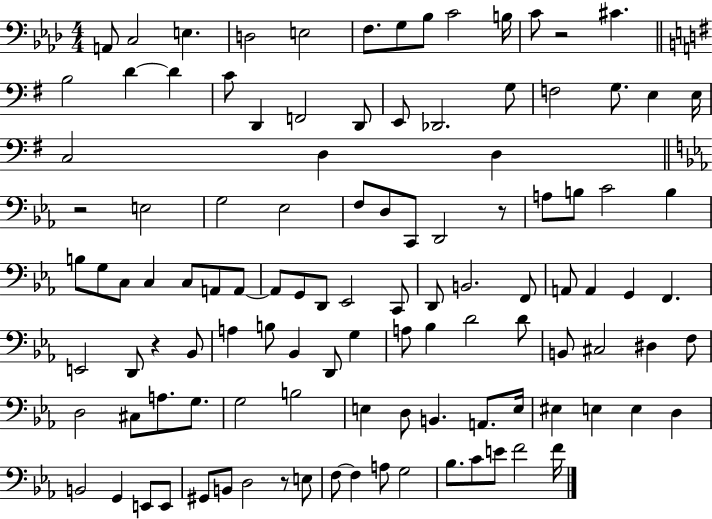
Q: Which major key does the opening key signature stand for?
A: Ab major